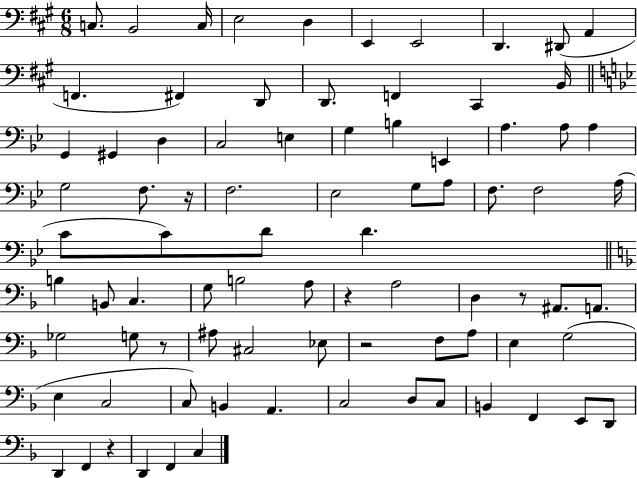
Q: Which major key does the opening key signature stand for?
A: A major